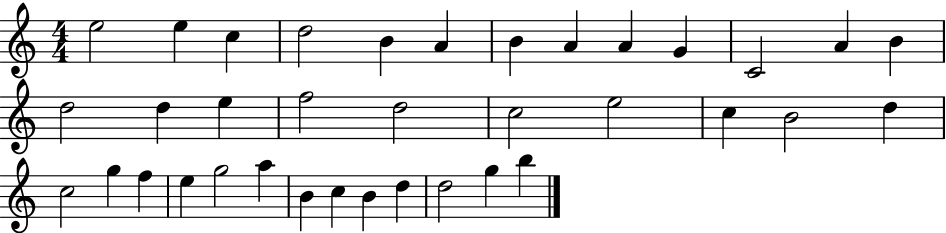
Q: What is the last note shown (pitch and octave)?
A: B5